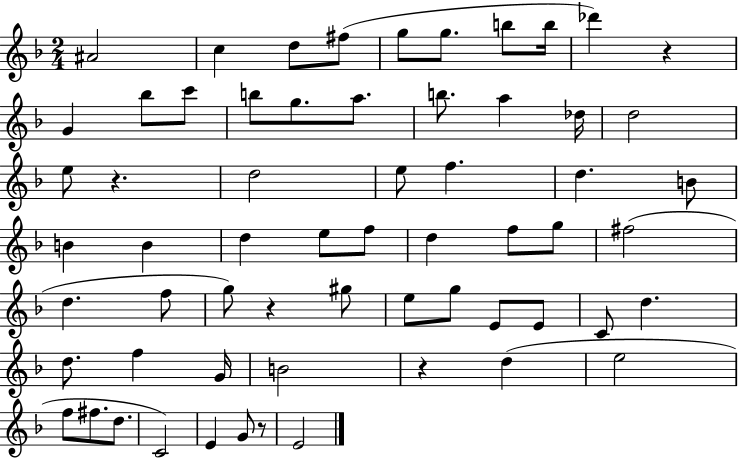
{
  \clef treble
  \numericTimeSignature
  \time 2/4
  \key f \major
  ais'2 | c''4 d''8 fis''8( | g''8 g''8. b''8 b''16 | des'''4) r4 | \break g'4 bes''8 c'''8 | b''8 g''8. a''8. | b''8. a''4 des''16 | d''2 | \break e''8 r4. | d''2 | e''8 f''4. | d''4. b'8 | \break b'4 b'4 | d''4 e''8 f''8 | d''4 f''8 g''8 | fis''2( | \break d''4. f''8 | g''8) r4 gis''8 | e''8 g''8 e'8 e'8 | c'8 d''4. | \break d''8. f''4 g'16 | b'2 | r4 d''4( | e''2 | \break f''8 fis''8. d''8. | c'2) | e'4 g'8 r8 | e'2 | \break \bar "|."
}